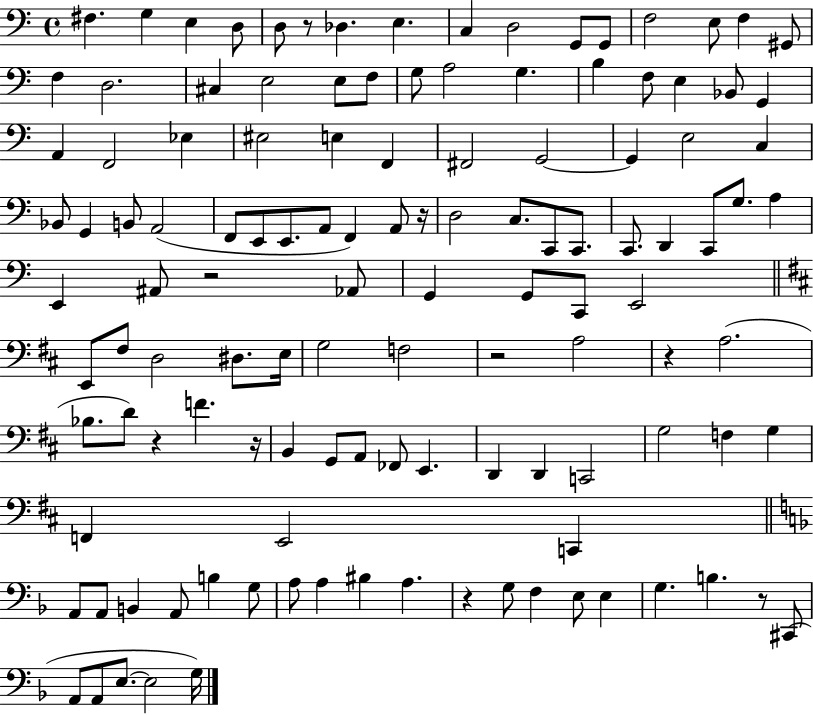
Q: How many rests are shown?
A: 9